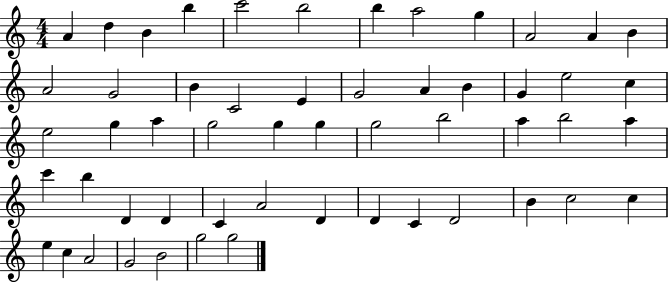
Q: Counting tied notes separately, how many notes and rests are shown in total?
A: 54